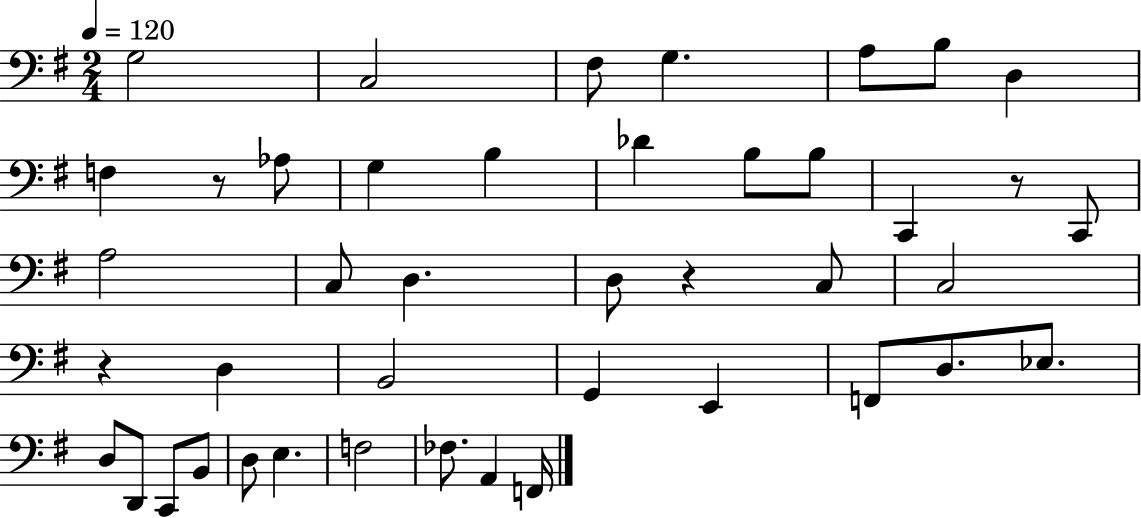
X:1
T:
M:2/4
L:1/8
Q:1/4=120
K:G clef=bass
G,4 | C,4 | F, G,3 | A, B, D,2 |
=F,2 z _A, | G,2 B,2 | _D2 B, B, | C,,2 z C,, |
A,4 | C, D,3 | D, z2 C, | C,4 |
z2 D,2 | B,,4 | G,,2 E,,2 | =F,, D,3/2 _E,3/2 |
D, D,, C,, B,, | D, E,3 | =F,4 | _F,3/2 A,,2 =F,,/2 |]